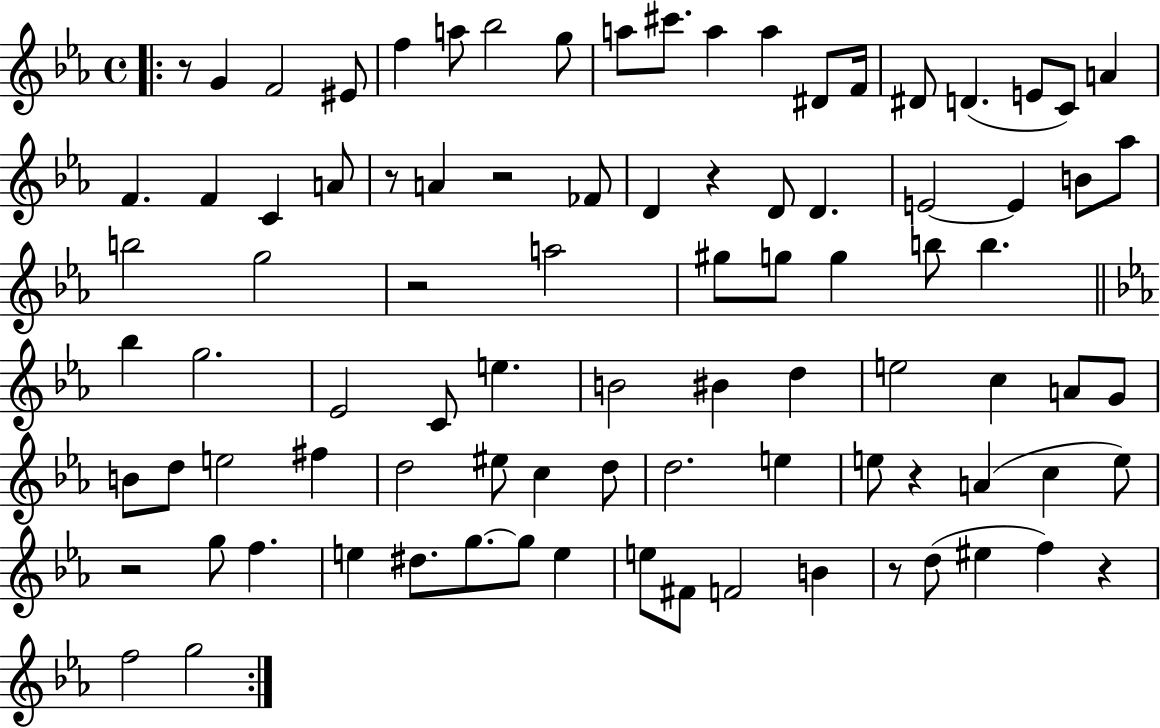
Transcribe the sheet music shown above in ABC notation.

X:1
T:
M:C
L:1/8
K:Eb
|: z G2 F4 ^E | f2 =a b4 g | =a ^c'3/2 =a2 =a2 ^D F/2 | ^D (=D3 =E C) =A2 |
F3 F2 C2 =A | z =A2 z4 _F | D2 z2 D D3 | =E4- =E2 =B a |
=b4 g4 | z4 =a4 | ^g =g =g2 =b =b3 ||
K:Cm
b2 g6 | E4 C =e3 | =B4 ^B2 d2 | =e4 c2 =A G |
=B d =e4 ^f2 | d4 ^e c2 d | d6 =e2 | =e z2 (=A2 c2 =e) |
z4 g f3 | =e2 ^d3/2 g3/2- g =e2 | =e ^F =F4 =B2 | z (d ^e2 f2) z2 |
f4 g4 :|